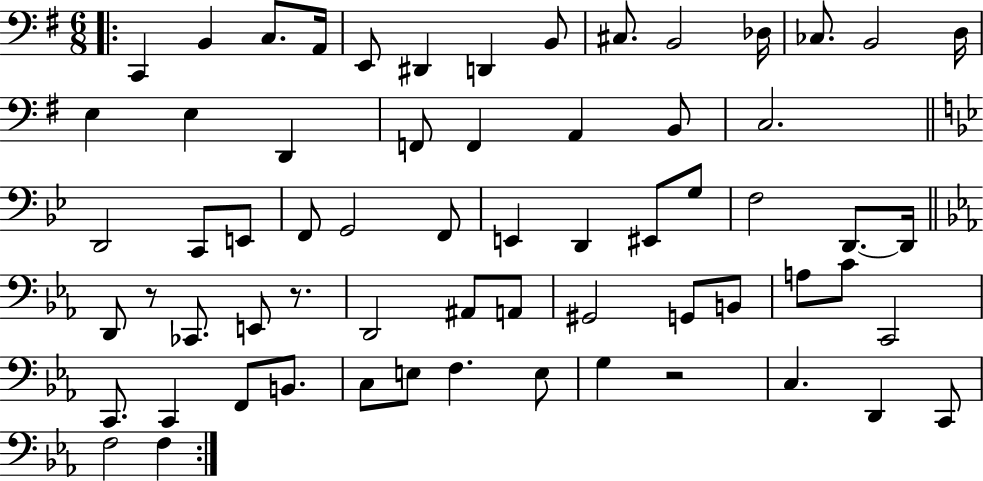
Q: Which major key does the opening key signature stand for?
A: G major